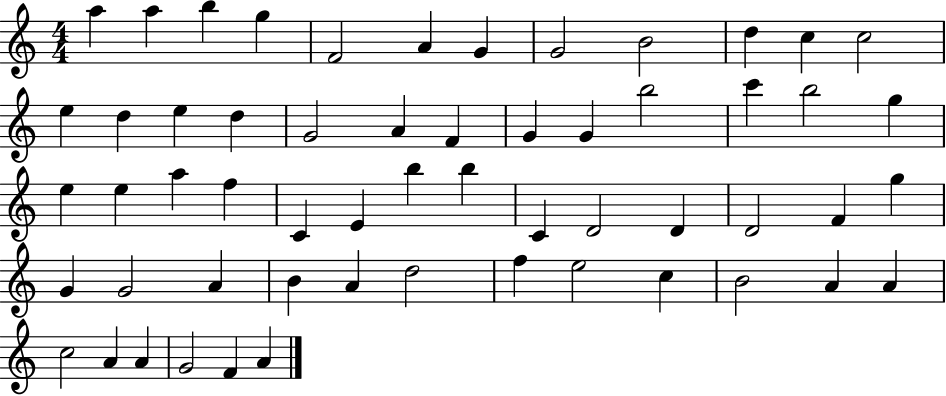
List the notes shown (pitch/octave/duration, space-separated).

A5/q A5/q B5/q G5/q F4/h A4/q G4/q G4/h B4/h D5/q C5/q C5/h E5/q D5/q E5/q D5/q G4/h A4/q F4/q G4/q G4/q B5/h C6/q B5/h G5/q E5/q E5/q A5/q F5/q C4/q E4/q B5/q B5/q C4/q D4/h D4/q D4/h F4/q G5/q G4/q G4/h A4/q B4/q A4/q D5/h F5/q E5/h C5/q B4/h A4/q A4/q C5/h A4/q A4/q G4/h F4/q A4/q